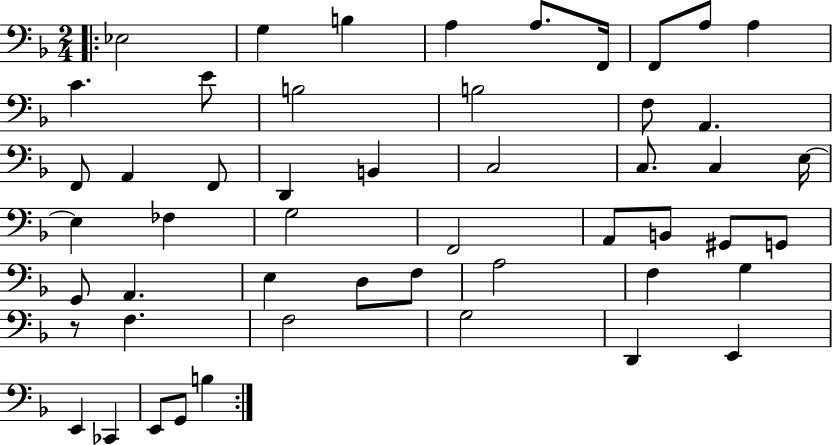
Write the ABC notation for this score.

X:1
T:
M:2/4
L:1/8
K:F clef=bass
|: _E,4 | G,2 =B,2 | A,2 A,3/2 F,,/2 | F,, A, A,2 |
C3 E | =B,4 | =B,4 | F, A,,3 |
F,, A,,2 F,, | D,,2 =B,,2 | C,4 | C,3/2 C,2 E,/2- |
E,2 _F,2 | G,4 | F,,4 | A,, =B,, ^G,, =G,, |
G,, A,,3 | E,2 D, F, | A,4 | F,2 G,2 |
z F,3 | F,4 | G,4 | D,,2 E,,2 |
E,,2 _C,,2 | E,, G,, =B,2 :|